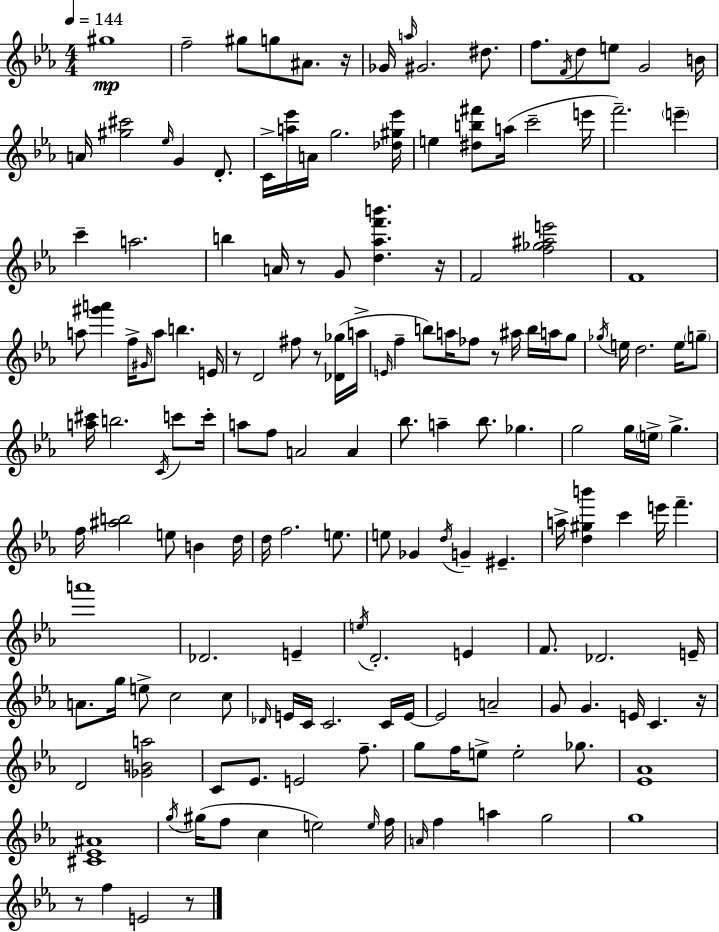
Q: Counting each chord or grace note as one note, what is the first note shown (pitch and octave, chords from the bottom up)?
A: G#5